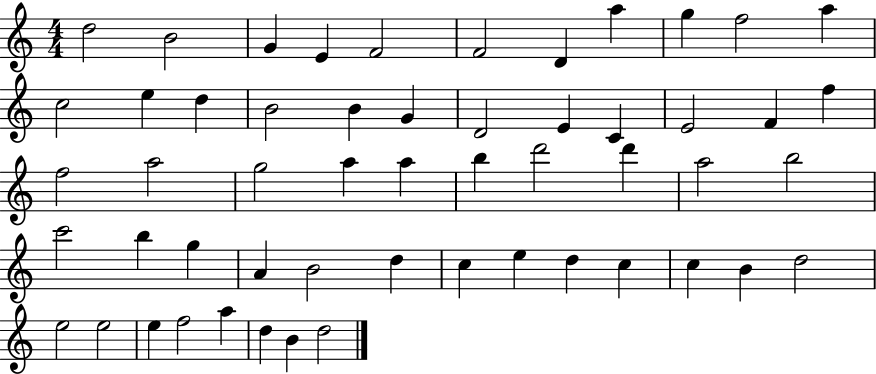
X:1
T:
M:4/4
L:1/8
K:C
d4 B4 | G2 E2 F4 | F4 D2 a2 | g2 f4 a2 |
c4 e2 d2 | B4 B2 G2 | D4 E2 C2 | E4 F2 f2 |
f4 a4 | g4 a2 a2 | b2 d'4 d'2 | a4 b4 |
c'4 b2 g2 | A2 B4 d2 | c2 e2 d2 c2 | c2 B2 d4 |
e4 e4 | e2 f4 a2 | d2 B2 d4 |]